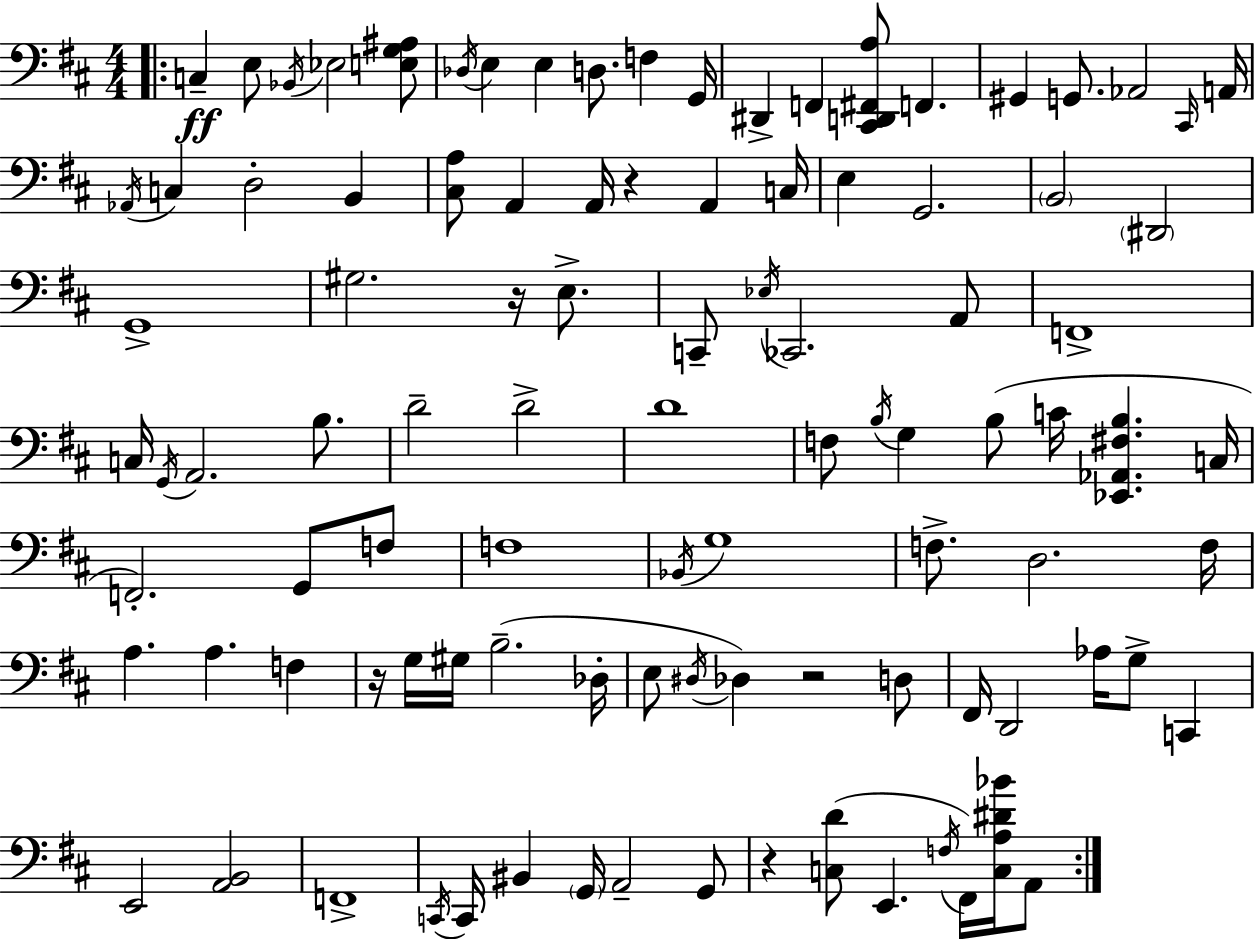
X:1
T:
M:4/4
L:1/8
K:D clef=bass
|: !ff!!tenuto!=C,2 E, {/_B,,/2} _E,4 [=E,G,^A,] | {/_D,/2} E,2 E,2 =D,3/2 =F,2 G,,/2 | !accent!^D,,2 =F,,2 [C,,=D,,^F,,A,] =F,,3 | ^G,,2 =G,,3/2 _A,,4 {C,,/2} =A,,/2 |
{/_A,,/2} =C,2 .D,4 B,,2 | [C,A,] A,,2 A,,/2 z2 A,,2 =C,/2 | E,2 G,,6 | B,,4 ^D,,4 |
!accent!G,,8 | ^G,6 z/2 !accent!E,3/2 | !tenuto!=C,, {/_E,/2} _C,,6 A,, | !accent!=F,,8 |
=C,/2 {/G,,/2} A,,6 B,3/2 | !tenuto!D4 !accent!D4 | D8 | =F, {/B,/2} G,2 (B, =C/2 [_E,,_A,,^F,B,]3 =C,/2 |
.=F,,6) G,, =F, | =F,8 | {/_B,,/2} G,8 | !accent!=F,3/2 D,6 =F,/2 |
A,3 A,3 =F,2 | z/2 G,/2 ^G,/2 (!tenuto!B,6 ._D,/2 | E, {/^D,/2} _D,2) z4 =D, | F,,/2 D,,4 _A,/2 !accent!G, =C,,2 |
E,,4 [A,,B,,]4 | !accent!=F,,8 | {/=C,,/2} =C,,/2 ^B,,2 G,,/2 !tenuto!A,,4 G,, | z2 ([=C,D] E,,3 {/=F,/2} ^F,,/2) [=C,A,^D_B]/2 A,, :|